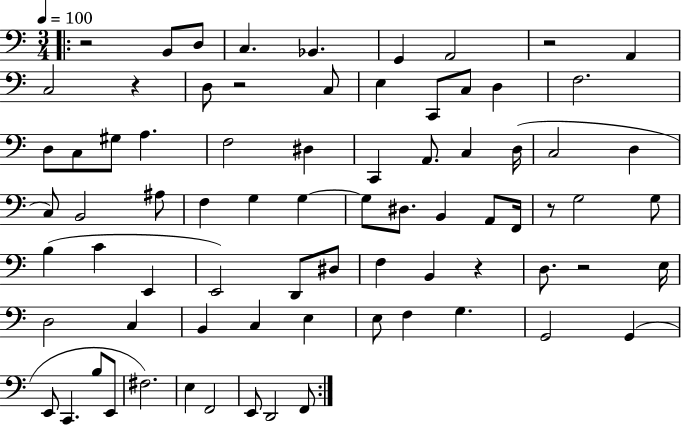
{
  \clef bass
  \numericTimeSignature
  \time 3/4
  \key c \major
  \tempo 4 = 100
  \repeat volta 2 { \bar ".|:" r2 b,8 d8 | c4. bes,4. | g,4 a,2 | r2 a,4 | \break c2 r4 | d8 r2 c8 | e4 c,8 c8 d4 | f2. | \break d8 c8 gis8 a4. | f2 dis4 | c,4 a,8. c4 d16( | c2 d4 | \break c8) b,2 ais8 | f4 g4 g4~ | g8 dis8. b,4 a,8 f,16 | r8 g2 g8 | \break b4( c'4 e,4 | e,2) d,8 dis8 | f4 b,4 r4 | d8. r2 e16 | \break d2 c4 | b,4 c4 e4 | e8 f4 g4. | g,2 g,4( | \break e,8 c,4. b8 e,8 | fis2.) | e4 f,2 | e,8 d,2 f,8 | \break }
}